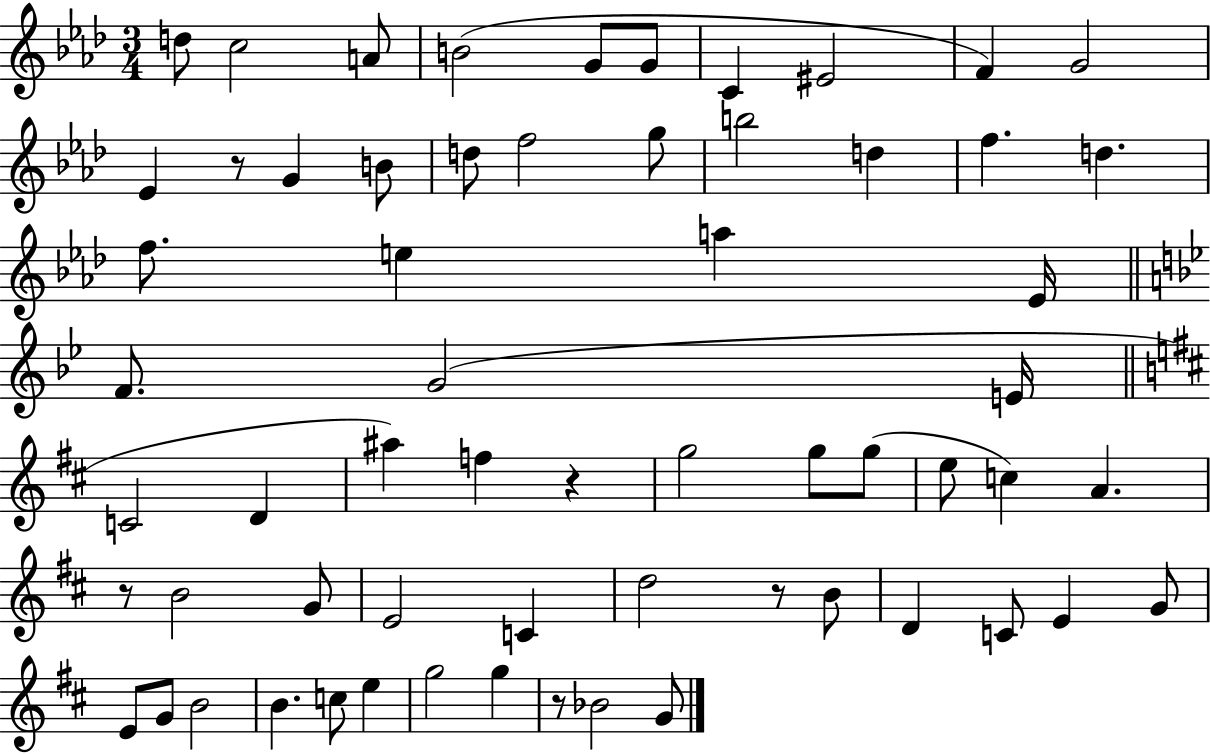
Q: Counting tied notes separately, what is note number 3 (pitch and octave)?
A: A4